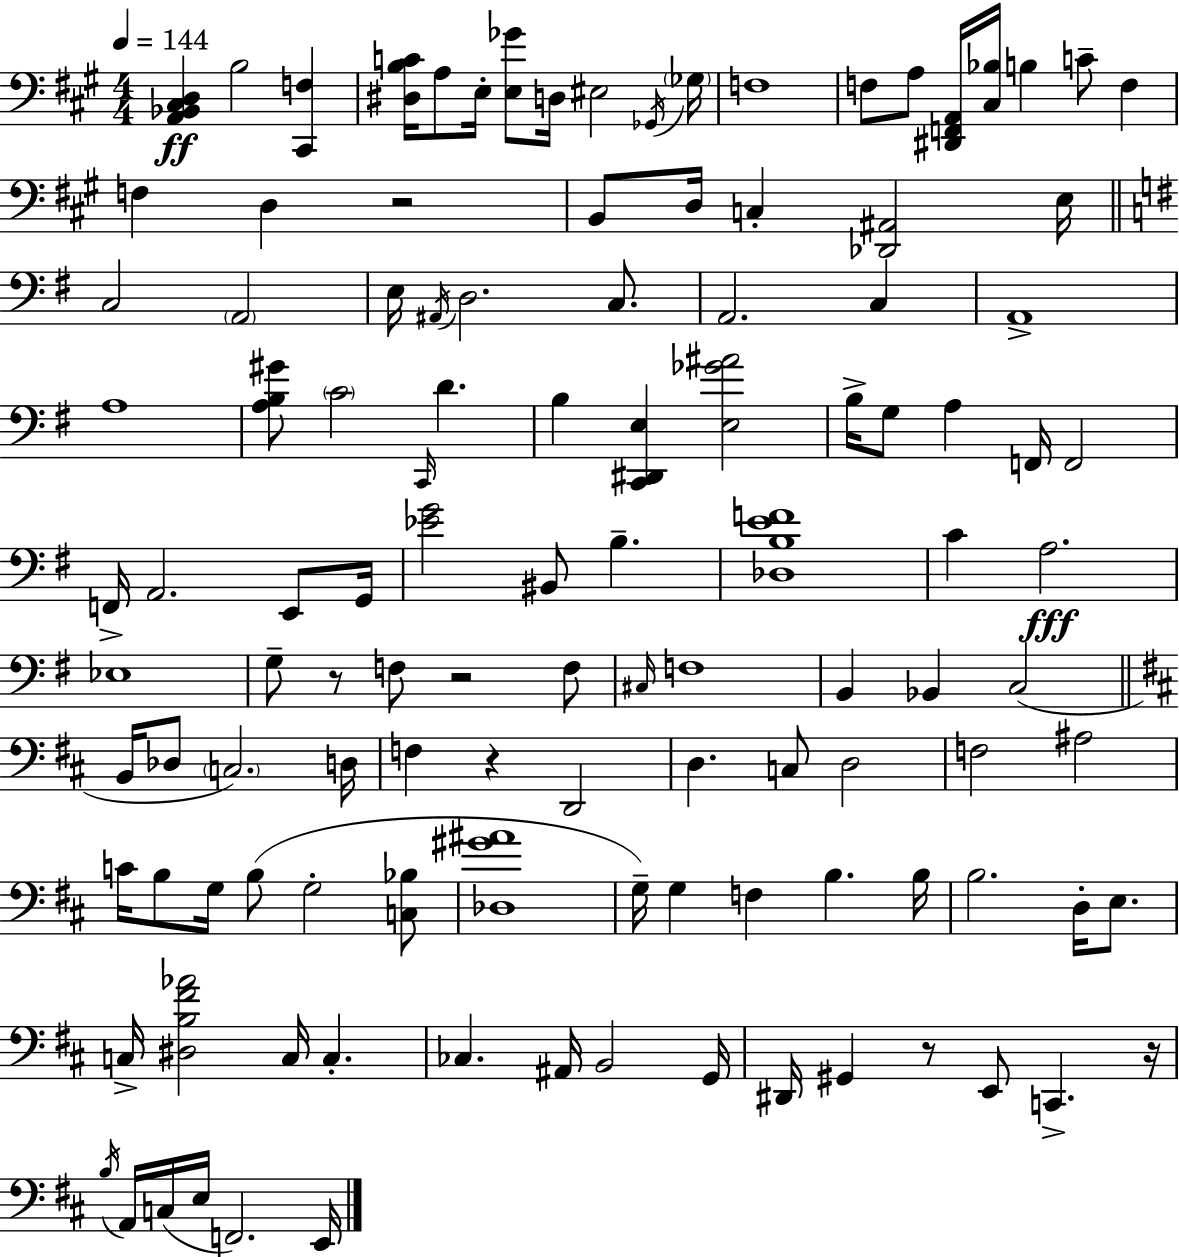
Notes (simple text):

[A2,Bb2,C#3,D3]/q B3/h [C#2,F3]/q [D#3,B3,C4]/s A3/e E3/s [E3,Gb4]/e D3/s E#3/h {Gb2/s} Gb3/s F3/w F3/e A3/e [D#2,F2,A2]/s [C#3,Bb3]/s B3/q C4/e F3/q F3/q D3/q R/h B2/e D3/s C3/q [Db2,A#2]/h E3/s C3/h A2/h E3/s {A#2/s} D3/h. C3/e. A2/h. C3/q A2/w A3/w [A3,B3,G#4]/e C4/h {C2/s} D4/q. B3/q [C2,D#2,E3]/q [E3,Gb4,A#4]/h B3/s G3/e A3/q F2/s F2/h F2/s A2/h. E2/e G2/s [Eb4,G4]/h B#2/e B3/q. [Db3,B3,E4,F4]/w C4/q A3/h. Eb3/w G3/e R/e F3/e R/h F3/e {C#3/s} F3/w B2/q Bb2/q C3/h B2/s Db3/e C3/h. D3/s F3/q R/q D2/h D3/q. C3/e D3/h F3/h A#3/h C4/s B3/e G3/s B3/e G3/h [C3,Bb3]/e [Db3,G#4,A#4]/w G3/s G3/q F3/q B3/q. B3/s B3/h. D3/s E3/e. C3/s [D#3,B3,F#4,Ab4]/h C3/s C3/q. Cb3/q. A#2/s B2/h G2/s D#2/s G#2/q R/e E2/e C2/q. R/s {B3/s} A2/s C3/s E3/s F2/h. E2/s